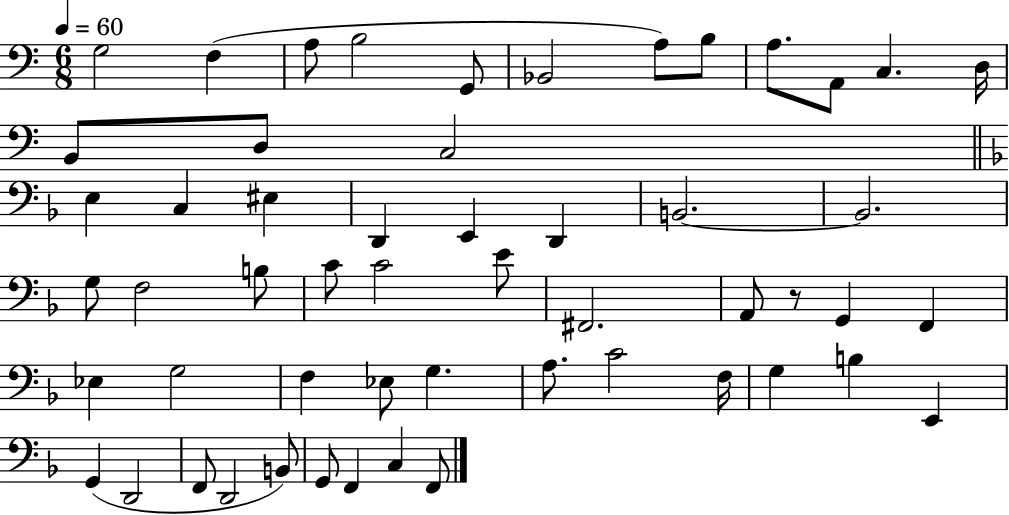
{
  \clef bass
  \numericTimeSignature
  \time 6/8
  \key c \major
  \tempo 4 = 60
  g2 f4( | a8 b2 g,8 | bes,2 a8) b8 | a8. a,8 c4. d16 | \break b,8 d8 c2 | \bar "||" \break \key f \major e4 c4 eis4 | d,4 e,4 d,4 | b,2.~ | b,2. | \break g8 f2 b8 | c'8 c'2 e'8 | fis,2. | a,8 r8 g,4 f,4 | \break ees4 g2 | f4 ees8 g4. | a8. c'2 f16 | g4 b4 e,4 | \break g,4( d,2 | f,8 d,2 b,8) | g,8 f,4 c4 f,8 | \bar "|."
}